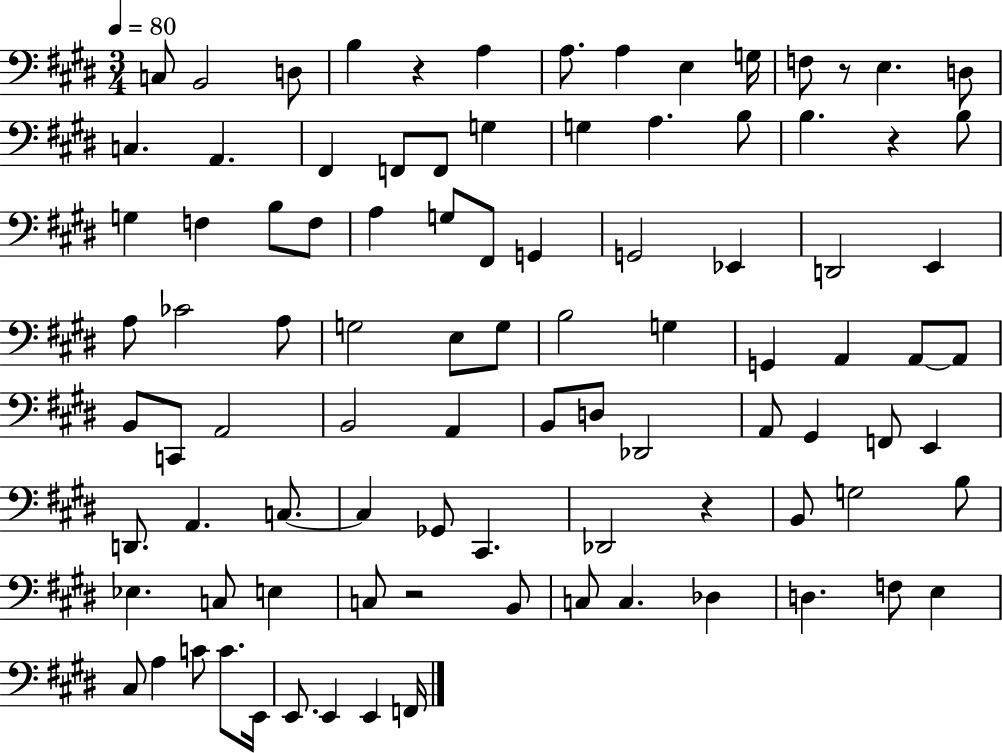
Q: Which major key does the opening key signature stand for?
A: E major